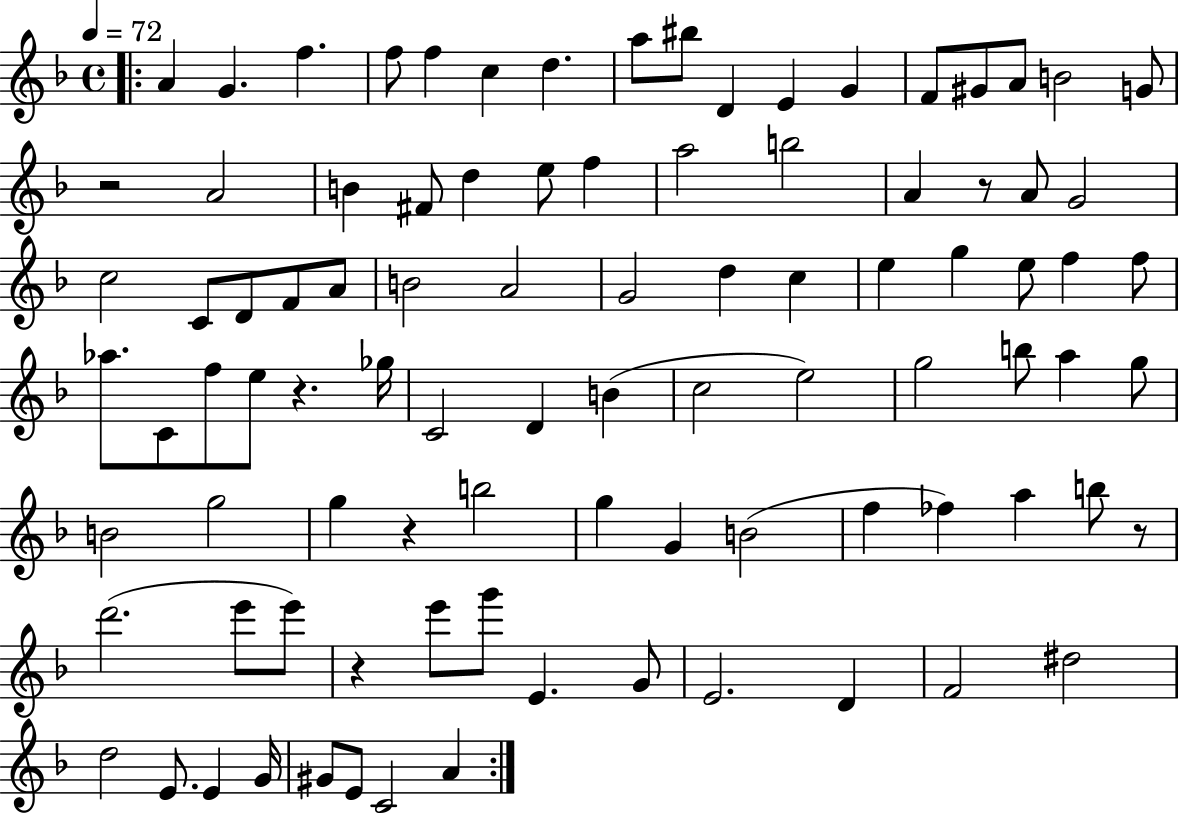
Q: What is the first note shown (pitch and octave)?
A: A4